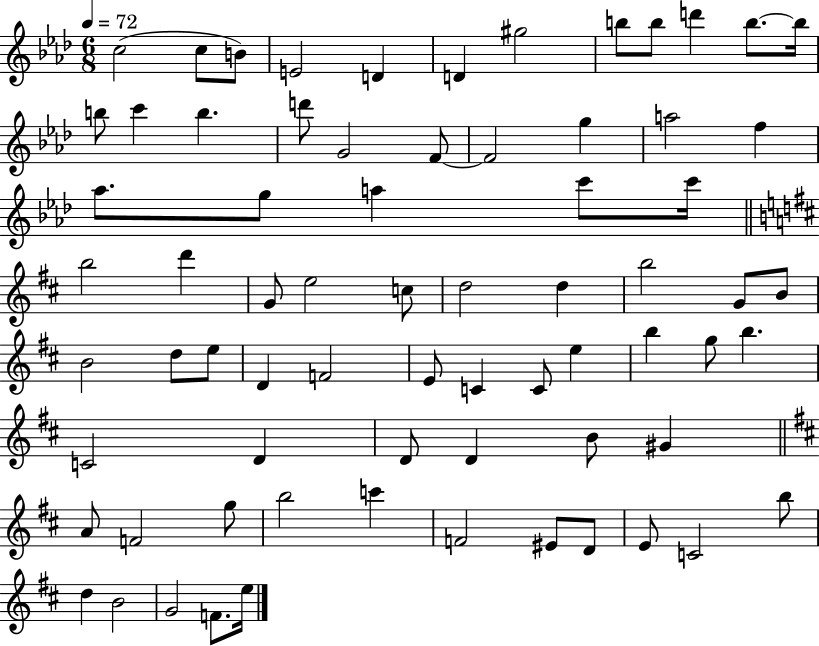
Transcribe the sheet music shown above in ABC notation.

X:1
T:
M:6/8
L:1/8
Q:1/4=72
K:Ab
(c4 c =B) | =E4 =D2 | =D2 ^g4 | =b =b =d'2 =b3/2- =b/2 |
=b c'2 =b3 | =d' G4 F- | F4 g2 | =a4 f2 |
a3/2 g =a2 c' c'/2 ||
K:D
b4 d'2 | G e4 =c | d4 d2 | b4 G B |
B4 d e | D2 =F4 | E =C2 =C e2 | b2 g b3 |
=C4 D2 | D D2 B ^G2 ||
K:D
A =F4 g | b4 =c'2 | =F4 ^E D | E =C4 b |
d2 B4 | G4 =F3/2 e/2 |]